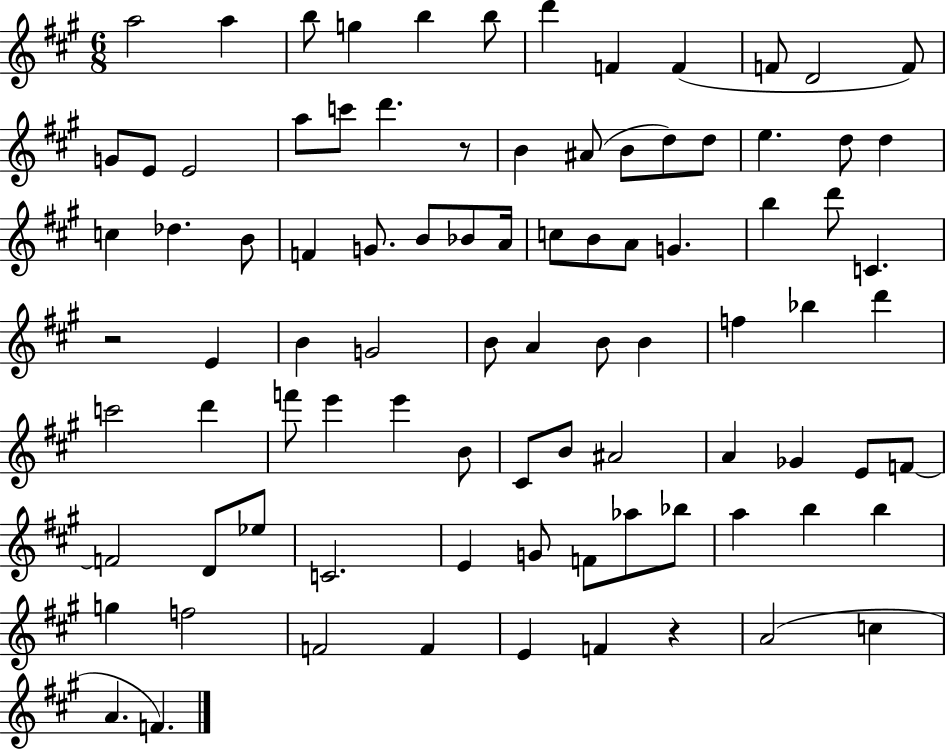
{
  \clef treble
  \numericTimeSignature
  \time 6/8
  \key a \major
  a''2 a''4 | b''8 g''4 b''4 b''8 | d'''4 f'4 f'4( | f'8 d'2 f'8) | \break g'8 e'8 e'2 | a''8 c'''8 d'''4. r8 | b'4 ais'8( b'8 d''8) d''8 | e''4. d''8 d''4 | \break c''4 des''4. b'8 | f'4 g'8. b'8 bes'8 a'16 | c''8 b'8 a'8 g'4. | b''4 d'''8 c'4. | \break r2 e'4 | b'4 g'2 | b'8 a'4 b'8 b'4 | f''4 bes''4 d'''4 | \break c'''2 d'''4 | f'''8 e'''4 e'''4 b'8 | cis'8 b'8 ais'2 | a'4 ges'4 e'8 f'8~ | \break f'2 d'8 ees''8 | c'2. | e'4 g'8 f'8 aes''8 bes''8 | a''4 b''4 b''4 | \break g''4 f''2 | f'2 f'4 | e'4 f'4 r4 | a'2( c''4 | \break a'4. f'4.) | \bar "|."
}